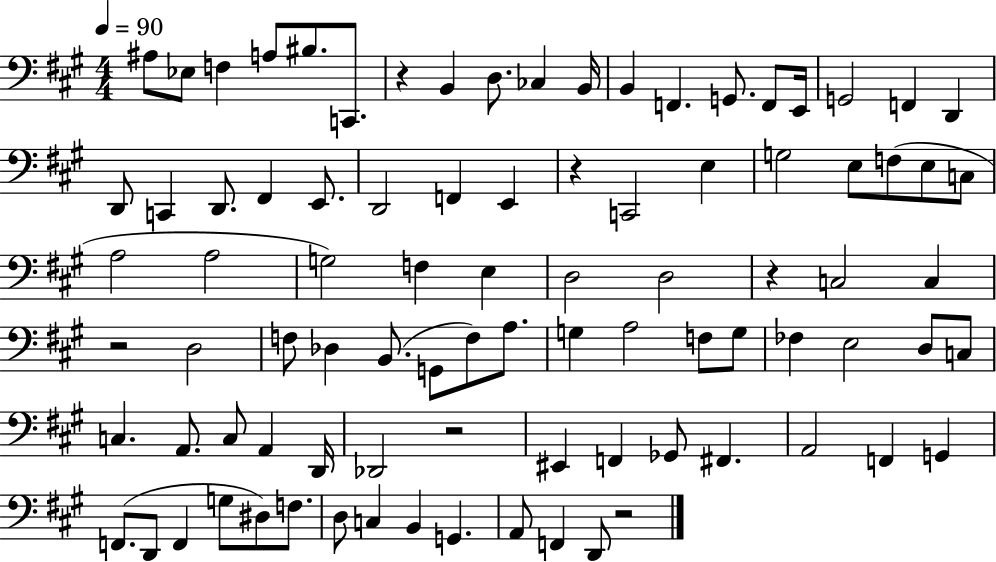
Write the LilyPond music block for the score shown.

{
  \clef bass
  \numericTimeSignature
  \time 4/4
  \key a \major
  \tempo 4 = 90
  ais8 ees8 f4 a8 bis8. c,8. | r4 b,4 d8. ces4 b,16 | b,4 f,4. g,8. f,8 e,16 | g,2 f,4 d,4 | \break d,8 c,4 d,8. fis,4 e,8. | d,2 f,4 e,4 | r4 c,2 e4 | g2 e8 f8( e8 c8 | \break a2 a2 | g2) f4 e4 | d2 d2 | r4 c2 c4 | \break r2 d2 | f8 des4 b,8.( g,8 f8) a8. | g4 a2 f8 g8 | fes4 e2 d8 c8 | \break c4. a,8. c8 a,4 d,16 | des,2 r2 | eis,4 f,4 ges,8 fis,4. | a,2 f,4 g,4 | \break f,8.( d,8 f,4 g8 dis8) f8. | d8 c4 b,4 g,4. | a,8 f,4 d,8 r2 | \bar "|."
}